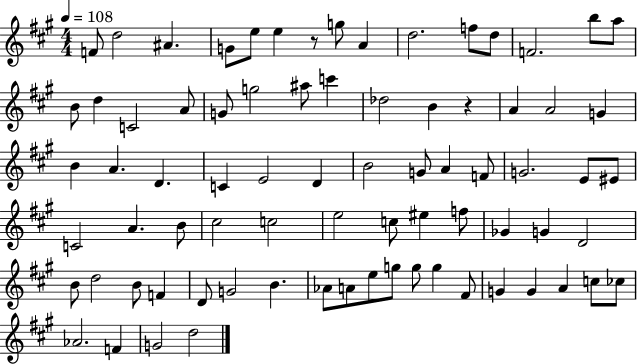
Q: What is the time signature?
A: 4/4